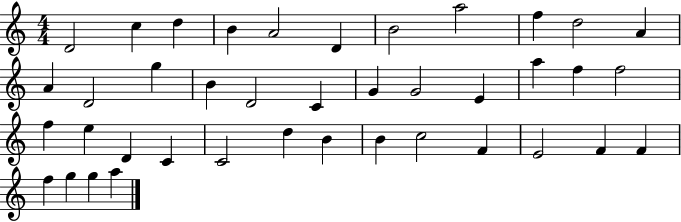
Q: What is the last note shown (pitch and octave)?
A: A5